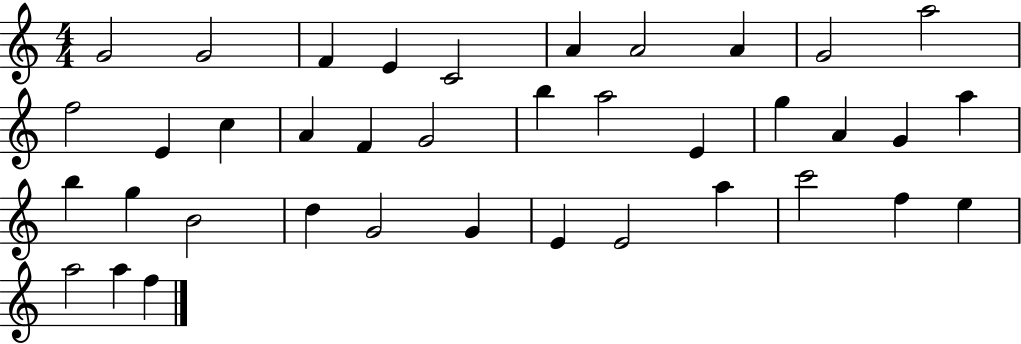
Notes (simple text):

G4/h G4/h F4/q E4/q C4/h A4/q A4/h A4/q G4/h A5/h F5/h E4/q C5/q A4/q F4/q G4/h B5/q A5/h E4/q G5/q A4/q G4/q A5/q B5/q G5/q B4/h D5/q G4/h G4/q E4/q E4/h A5/q C6/h F5/q E5/q A5/h A5/q F5/q